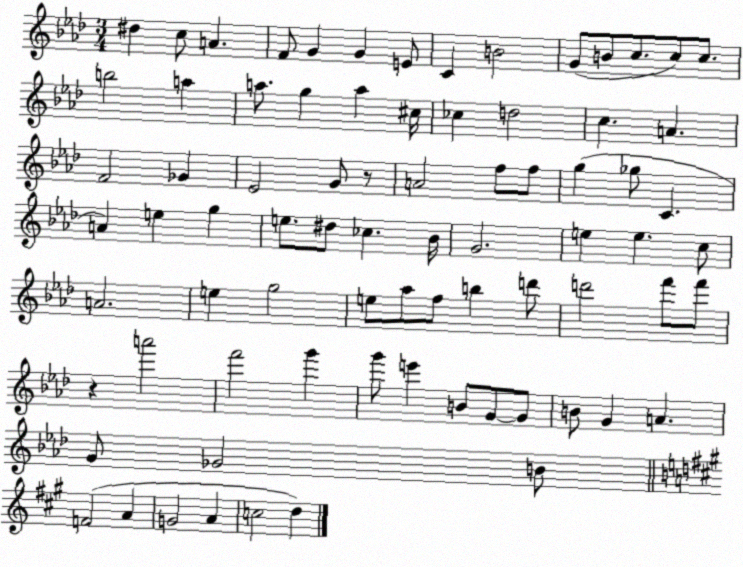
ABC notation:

X:1
T:
M:3/4
L:1/8
K:Ab
^d2 c =A3 | F G2 G2 =E | C2 =B4 | (G =B c3/2 c) c3/2 |
=b4 =a2 | =a3/2 g2 =a2 ^c/2 | _c2 =d4 | c3 =A3 |
F4 _G2 | E4 G z | =A4 f f | (g2 _g C3 |
=A2) =e2 g2 | =e3/2 ^d _c3 B/2 | G6 | =e2 =e3 c |
=A6 | =e2 g4 | =e a f =b2 =d' | =d'4 f' f' |
z2 =a'4 | f'4 g'2 | g' =e'2 =B G- G | =B G2 =A3 |
G _G4 =B ||
K:A
(=F4 A2 | =G4 A2 | =c4 d2) |]